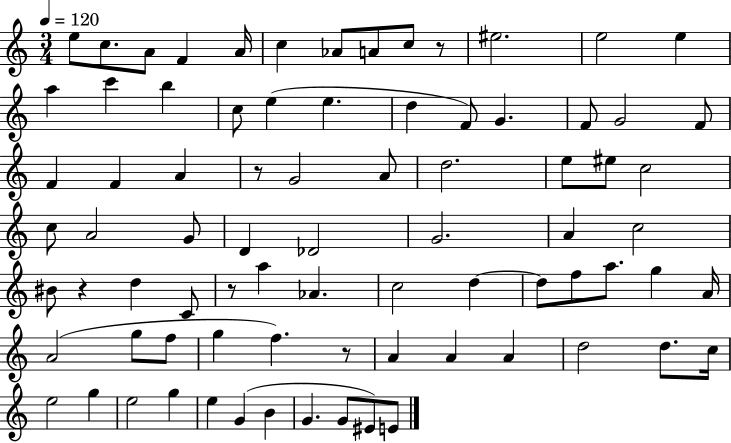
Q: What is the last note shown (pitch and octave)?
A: E4